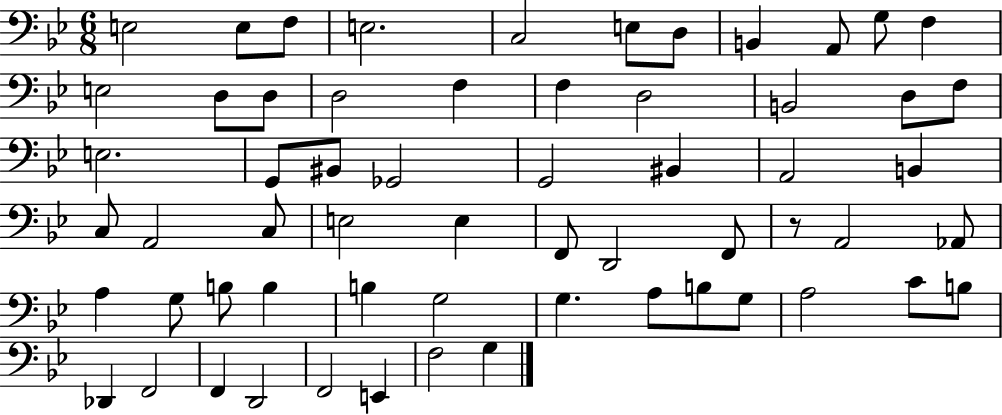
E3/h E3/e F3/e E3/h. C3/h E3/e D3/e B2/q A2/e G3/e F3/q E3/h D3/e D3/e D3/h F3/q F3/q D3/h B2/h D3/e F3/e E3/h. G2/e B#2/e Gb2/h G2/h B#2/q A2/h B2/q C3/e A2/h C3/e E3/h E3/q F2/e D2/h F2/e R/e A2/h Ab2/e A3/q G3/e B3/e B3/q B3/q G3/h G3/q. A3/e B3/e G3/e A3/h C4/e B3/e Db2/q F2/h F2/q D2/h F2/h E2/q F3/h G3/q